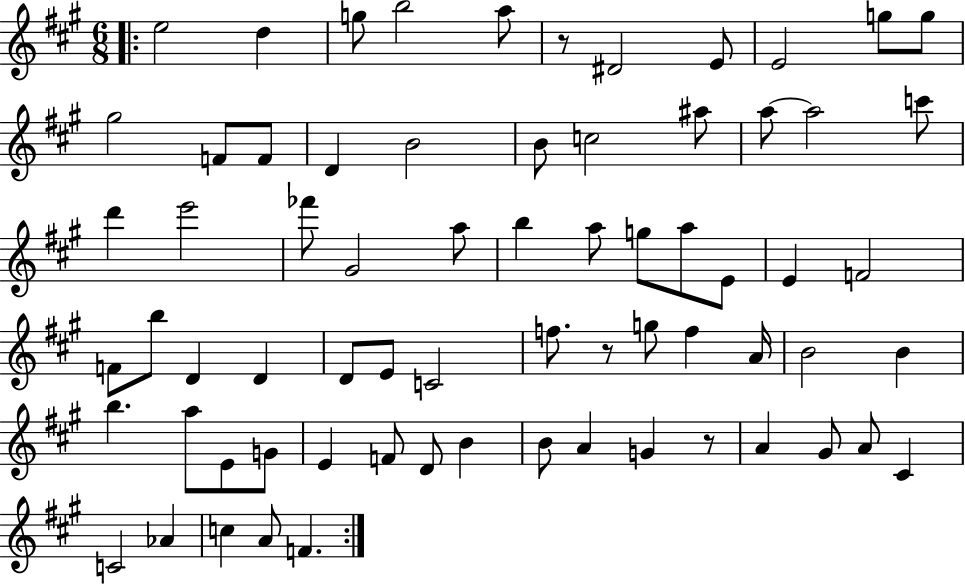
{
  \clef treble
  \numericTimeSignature
  \time 6/8
  \key a \major
  \repeat volta 2 { \bar ".|:" e''2 d''4 | g''8 b''2 a''8 | r8 dis'2 e'8 | e'2 g''8 g''8 | \break gis''2 f'8 f'8 | d'4 b'2 | b'8 c''2 ais''8 | a''8~ a''2 c'''8 | \break d'''4 e'''2 | fes'''8 gis'2 a''8 | b''4 a''8 g''8 a''8 e'8 | e'4 f'2 | \break f'8 b''8 d'4 d'4 | d'8 e'8 c'2 | f''8. r8 g''8 f''4 a'16 | b'2 b'4 | \break b''4. a''8 e'8 g'8 | e'4 f'8 d'8 b'4 | b'8 a'4 g'4 r8 | a'4 gis'8 a'8 cis'4 | \break c'2 aes'4 | c''4 a'8 f'4. | }
}